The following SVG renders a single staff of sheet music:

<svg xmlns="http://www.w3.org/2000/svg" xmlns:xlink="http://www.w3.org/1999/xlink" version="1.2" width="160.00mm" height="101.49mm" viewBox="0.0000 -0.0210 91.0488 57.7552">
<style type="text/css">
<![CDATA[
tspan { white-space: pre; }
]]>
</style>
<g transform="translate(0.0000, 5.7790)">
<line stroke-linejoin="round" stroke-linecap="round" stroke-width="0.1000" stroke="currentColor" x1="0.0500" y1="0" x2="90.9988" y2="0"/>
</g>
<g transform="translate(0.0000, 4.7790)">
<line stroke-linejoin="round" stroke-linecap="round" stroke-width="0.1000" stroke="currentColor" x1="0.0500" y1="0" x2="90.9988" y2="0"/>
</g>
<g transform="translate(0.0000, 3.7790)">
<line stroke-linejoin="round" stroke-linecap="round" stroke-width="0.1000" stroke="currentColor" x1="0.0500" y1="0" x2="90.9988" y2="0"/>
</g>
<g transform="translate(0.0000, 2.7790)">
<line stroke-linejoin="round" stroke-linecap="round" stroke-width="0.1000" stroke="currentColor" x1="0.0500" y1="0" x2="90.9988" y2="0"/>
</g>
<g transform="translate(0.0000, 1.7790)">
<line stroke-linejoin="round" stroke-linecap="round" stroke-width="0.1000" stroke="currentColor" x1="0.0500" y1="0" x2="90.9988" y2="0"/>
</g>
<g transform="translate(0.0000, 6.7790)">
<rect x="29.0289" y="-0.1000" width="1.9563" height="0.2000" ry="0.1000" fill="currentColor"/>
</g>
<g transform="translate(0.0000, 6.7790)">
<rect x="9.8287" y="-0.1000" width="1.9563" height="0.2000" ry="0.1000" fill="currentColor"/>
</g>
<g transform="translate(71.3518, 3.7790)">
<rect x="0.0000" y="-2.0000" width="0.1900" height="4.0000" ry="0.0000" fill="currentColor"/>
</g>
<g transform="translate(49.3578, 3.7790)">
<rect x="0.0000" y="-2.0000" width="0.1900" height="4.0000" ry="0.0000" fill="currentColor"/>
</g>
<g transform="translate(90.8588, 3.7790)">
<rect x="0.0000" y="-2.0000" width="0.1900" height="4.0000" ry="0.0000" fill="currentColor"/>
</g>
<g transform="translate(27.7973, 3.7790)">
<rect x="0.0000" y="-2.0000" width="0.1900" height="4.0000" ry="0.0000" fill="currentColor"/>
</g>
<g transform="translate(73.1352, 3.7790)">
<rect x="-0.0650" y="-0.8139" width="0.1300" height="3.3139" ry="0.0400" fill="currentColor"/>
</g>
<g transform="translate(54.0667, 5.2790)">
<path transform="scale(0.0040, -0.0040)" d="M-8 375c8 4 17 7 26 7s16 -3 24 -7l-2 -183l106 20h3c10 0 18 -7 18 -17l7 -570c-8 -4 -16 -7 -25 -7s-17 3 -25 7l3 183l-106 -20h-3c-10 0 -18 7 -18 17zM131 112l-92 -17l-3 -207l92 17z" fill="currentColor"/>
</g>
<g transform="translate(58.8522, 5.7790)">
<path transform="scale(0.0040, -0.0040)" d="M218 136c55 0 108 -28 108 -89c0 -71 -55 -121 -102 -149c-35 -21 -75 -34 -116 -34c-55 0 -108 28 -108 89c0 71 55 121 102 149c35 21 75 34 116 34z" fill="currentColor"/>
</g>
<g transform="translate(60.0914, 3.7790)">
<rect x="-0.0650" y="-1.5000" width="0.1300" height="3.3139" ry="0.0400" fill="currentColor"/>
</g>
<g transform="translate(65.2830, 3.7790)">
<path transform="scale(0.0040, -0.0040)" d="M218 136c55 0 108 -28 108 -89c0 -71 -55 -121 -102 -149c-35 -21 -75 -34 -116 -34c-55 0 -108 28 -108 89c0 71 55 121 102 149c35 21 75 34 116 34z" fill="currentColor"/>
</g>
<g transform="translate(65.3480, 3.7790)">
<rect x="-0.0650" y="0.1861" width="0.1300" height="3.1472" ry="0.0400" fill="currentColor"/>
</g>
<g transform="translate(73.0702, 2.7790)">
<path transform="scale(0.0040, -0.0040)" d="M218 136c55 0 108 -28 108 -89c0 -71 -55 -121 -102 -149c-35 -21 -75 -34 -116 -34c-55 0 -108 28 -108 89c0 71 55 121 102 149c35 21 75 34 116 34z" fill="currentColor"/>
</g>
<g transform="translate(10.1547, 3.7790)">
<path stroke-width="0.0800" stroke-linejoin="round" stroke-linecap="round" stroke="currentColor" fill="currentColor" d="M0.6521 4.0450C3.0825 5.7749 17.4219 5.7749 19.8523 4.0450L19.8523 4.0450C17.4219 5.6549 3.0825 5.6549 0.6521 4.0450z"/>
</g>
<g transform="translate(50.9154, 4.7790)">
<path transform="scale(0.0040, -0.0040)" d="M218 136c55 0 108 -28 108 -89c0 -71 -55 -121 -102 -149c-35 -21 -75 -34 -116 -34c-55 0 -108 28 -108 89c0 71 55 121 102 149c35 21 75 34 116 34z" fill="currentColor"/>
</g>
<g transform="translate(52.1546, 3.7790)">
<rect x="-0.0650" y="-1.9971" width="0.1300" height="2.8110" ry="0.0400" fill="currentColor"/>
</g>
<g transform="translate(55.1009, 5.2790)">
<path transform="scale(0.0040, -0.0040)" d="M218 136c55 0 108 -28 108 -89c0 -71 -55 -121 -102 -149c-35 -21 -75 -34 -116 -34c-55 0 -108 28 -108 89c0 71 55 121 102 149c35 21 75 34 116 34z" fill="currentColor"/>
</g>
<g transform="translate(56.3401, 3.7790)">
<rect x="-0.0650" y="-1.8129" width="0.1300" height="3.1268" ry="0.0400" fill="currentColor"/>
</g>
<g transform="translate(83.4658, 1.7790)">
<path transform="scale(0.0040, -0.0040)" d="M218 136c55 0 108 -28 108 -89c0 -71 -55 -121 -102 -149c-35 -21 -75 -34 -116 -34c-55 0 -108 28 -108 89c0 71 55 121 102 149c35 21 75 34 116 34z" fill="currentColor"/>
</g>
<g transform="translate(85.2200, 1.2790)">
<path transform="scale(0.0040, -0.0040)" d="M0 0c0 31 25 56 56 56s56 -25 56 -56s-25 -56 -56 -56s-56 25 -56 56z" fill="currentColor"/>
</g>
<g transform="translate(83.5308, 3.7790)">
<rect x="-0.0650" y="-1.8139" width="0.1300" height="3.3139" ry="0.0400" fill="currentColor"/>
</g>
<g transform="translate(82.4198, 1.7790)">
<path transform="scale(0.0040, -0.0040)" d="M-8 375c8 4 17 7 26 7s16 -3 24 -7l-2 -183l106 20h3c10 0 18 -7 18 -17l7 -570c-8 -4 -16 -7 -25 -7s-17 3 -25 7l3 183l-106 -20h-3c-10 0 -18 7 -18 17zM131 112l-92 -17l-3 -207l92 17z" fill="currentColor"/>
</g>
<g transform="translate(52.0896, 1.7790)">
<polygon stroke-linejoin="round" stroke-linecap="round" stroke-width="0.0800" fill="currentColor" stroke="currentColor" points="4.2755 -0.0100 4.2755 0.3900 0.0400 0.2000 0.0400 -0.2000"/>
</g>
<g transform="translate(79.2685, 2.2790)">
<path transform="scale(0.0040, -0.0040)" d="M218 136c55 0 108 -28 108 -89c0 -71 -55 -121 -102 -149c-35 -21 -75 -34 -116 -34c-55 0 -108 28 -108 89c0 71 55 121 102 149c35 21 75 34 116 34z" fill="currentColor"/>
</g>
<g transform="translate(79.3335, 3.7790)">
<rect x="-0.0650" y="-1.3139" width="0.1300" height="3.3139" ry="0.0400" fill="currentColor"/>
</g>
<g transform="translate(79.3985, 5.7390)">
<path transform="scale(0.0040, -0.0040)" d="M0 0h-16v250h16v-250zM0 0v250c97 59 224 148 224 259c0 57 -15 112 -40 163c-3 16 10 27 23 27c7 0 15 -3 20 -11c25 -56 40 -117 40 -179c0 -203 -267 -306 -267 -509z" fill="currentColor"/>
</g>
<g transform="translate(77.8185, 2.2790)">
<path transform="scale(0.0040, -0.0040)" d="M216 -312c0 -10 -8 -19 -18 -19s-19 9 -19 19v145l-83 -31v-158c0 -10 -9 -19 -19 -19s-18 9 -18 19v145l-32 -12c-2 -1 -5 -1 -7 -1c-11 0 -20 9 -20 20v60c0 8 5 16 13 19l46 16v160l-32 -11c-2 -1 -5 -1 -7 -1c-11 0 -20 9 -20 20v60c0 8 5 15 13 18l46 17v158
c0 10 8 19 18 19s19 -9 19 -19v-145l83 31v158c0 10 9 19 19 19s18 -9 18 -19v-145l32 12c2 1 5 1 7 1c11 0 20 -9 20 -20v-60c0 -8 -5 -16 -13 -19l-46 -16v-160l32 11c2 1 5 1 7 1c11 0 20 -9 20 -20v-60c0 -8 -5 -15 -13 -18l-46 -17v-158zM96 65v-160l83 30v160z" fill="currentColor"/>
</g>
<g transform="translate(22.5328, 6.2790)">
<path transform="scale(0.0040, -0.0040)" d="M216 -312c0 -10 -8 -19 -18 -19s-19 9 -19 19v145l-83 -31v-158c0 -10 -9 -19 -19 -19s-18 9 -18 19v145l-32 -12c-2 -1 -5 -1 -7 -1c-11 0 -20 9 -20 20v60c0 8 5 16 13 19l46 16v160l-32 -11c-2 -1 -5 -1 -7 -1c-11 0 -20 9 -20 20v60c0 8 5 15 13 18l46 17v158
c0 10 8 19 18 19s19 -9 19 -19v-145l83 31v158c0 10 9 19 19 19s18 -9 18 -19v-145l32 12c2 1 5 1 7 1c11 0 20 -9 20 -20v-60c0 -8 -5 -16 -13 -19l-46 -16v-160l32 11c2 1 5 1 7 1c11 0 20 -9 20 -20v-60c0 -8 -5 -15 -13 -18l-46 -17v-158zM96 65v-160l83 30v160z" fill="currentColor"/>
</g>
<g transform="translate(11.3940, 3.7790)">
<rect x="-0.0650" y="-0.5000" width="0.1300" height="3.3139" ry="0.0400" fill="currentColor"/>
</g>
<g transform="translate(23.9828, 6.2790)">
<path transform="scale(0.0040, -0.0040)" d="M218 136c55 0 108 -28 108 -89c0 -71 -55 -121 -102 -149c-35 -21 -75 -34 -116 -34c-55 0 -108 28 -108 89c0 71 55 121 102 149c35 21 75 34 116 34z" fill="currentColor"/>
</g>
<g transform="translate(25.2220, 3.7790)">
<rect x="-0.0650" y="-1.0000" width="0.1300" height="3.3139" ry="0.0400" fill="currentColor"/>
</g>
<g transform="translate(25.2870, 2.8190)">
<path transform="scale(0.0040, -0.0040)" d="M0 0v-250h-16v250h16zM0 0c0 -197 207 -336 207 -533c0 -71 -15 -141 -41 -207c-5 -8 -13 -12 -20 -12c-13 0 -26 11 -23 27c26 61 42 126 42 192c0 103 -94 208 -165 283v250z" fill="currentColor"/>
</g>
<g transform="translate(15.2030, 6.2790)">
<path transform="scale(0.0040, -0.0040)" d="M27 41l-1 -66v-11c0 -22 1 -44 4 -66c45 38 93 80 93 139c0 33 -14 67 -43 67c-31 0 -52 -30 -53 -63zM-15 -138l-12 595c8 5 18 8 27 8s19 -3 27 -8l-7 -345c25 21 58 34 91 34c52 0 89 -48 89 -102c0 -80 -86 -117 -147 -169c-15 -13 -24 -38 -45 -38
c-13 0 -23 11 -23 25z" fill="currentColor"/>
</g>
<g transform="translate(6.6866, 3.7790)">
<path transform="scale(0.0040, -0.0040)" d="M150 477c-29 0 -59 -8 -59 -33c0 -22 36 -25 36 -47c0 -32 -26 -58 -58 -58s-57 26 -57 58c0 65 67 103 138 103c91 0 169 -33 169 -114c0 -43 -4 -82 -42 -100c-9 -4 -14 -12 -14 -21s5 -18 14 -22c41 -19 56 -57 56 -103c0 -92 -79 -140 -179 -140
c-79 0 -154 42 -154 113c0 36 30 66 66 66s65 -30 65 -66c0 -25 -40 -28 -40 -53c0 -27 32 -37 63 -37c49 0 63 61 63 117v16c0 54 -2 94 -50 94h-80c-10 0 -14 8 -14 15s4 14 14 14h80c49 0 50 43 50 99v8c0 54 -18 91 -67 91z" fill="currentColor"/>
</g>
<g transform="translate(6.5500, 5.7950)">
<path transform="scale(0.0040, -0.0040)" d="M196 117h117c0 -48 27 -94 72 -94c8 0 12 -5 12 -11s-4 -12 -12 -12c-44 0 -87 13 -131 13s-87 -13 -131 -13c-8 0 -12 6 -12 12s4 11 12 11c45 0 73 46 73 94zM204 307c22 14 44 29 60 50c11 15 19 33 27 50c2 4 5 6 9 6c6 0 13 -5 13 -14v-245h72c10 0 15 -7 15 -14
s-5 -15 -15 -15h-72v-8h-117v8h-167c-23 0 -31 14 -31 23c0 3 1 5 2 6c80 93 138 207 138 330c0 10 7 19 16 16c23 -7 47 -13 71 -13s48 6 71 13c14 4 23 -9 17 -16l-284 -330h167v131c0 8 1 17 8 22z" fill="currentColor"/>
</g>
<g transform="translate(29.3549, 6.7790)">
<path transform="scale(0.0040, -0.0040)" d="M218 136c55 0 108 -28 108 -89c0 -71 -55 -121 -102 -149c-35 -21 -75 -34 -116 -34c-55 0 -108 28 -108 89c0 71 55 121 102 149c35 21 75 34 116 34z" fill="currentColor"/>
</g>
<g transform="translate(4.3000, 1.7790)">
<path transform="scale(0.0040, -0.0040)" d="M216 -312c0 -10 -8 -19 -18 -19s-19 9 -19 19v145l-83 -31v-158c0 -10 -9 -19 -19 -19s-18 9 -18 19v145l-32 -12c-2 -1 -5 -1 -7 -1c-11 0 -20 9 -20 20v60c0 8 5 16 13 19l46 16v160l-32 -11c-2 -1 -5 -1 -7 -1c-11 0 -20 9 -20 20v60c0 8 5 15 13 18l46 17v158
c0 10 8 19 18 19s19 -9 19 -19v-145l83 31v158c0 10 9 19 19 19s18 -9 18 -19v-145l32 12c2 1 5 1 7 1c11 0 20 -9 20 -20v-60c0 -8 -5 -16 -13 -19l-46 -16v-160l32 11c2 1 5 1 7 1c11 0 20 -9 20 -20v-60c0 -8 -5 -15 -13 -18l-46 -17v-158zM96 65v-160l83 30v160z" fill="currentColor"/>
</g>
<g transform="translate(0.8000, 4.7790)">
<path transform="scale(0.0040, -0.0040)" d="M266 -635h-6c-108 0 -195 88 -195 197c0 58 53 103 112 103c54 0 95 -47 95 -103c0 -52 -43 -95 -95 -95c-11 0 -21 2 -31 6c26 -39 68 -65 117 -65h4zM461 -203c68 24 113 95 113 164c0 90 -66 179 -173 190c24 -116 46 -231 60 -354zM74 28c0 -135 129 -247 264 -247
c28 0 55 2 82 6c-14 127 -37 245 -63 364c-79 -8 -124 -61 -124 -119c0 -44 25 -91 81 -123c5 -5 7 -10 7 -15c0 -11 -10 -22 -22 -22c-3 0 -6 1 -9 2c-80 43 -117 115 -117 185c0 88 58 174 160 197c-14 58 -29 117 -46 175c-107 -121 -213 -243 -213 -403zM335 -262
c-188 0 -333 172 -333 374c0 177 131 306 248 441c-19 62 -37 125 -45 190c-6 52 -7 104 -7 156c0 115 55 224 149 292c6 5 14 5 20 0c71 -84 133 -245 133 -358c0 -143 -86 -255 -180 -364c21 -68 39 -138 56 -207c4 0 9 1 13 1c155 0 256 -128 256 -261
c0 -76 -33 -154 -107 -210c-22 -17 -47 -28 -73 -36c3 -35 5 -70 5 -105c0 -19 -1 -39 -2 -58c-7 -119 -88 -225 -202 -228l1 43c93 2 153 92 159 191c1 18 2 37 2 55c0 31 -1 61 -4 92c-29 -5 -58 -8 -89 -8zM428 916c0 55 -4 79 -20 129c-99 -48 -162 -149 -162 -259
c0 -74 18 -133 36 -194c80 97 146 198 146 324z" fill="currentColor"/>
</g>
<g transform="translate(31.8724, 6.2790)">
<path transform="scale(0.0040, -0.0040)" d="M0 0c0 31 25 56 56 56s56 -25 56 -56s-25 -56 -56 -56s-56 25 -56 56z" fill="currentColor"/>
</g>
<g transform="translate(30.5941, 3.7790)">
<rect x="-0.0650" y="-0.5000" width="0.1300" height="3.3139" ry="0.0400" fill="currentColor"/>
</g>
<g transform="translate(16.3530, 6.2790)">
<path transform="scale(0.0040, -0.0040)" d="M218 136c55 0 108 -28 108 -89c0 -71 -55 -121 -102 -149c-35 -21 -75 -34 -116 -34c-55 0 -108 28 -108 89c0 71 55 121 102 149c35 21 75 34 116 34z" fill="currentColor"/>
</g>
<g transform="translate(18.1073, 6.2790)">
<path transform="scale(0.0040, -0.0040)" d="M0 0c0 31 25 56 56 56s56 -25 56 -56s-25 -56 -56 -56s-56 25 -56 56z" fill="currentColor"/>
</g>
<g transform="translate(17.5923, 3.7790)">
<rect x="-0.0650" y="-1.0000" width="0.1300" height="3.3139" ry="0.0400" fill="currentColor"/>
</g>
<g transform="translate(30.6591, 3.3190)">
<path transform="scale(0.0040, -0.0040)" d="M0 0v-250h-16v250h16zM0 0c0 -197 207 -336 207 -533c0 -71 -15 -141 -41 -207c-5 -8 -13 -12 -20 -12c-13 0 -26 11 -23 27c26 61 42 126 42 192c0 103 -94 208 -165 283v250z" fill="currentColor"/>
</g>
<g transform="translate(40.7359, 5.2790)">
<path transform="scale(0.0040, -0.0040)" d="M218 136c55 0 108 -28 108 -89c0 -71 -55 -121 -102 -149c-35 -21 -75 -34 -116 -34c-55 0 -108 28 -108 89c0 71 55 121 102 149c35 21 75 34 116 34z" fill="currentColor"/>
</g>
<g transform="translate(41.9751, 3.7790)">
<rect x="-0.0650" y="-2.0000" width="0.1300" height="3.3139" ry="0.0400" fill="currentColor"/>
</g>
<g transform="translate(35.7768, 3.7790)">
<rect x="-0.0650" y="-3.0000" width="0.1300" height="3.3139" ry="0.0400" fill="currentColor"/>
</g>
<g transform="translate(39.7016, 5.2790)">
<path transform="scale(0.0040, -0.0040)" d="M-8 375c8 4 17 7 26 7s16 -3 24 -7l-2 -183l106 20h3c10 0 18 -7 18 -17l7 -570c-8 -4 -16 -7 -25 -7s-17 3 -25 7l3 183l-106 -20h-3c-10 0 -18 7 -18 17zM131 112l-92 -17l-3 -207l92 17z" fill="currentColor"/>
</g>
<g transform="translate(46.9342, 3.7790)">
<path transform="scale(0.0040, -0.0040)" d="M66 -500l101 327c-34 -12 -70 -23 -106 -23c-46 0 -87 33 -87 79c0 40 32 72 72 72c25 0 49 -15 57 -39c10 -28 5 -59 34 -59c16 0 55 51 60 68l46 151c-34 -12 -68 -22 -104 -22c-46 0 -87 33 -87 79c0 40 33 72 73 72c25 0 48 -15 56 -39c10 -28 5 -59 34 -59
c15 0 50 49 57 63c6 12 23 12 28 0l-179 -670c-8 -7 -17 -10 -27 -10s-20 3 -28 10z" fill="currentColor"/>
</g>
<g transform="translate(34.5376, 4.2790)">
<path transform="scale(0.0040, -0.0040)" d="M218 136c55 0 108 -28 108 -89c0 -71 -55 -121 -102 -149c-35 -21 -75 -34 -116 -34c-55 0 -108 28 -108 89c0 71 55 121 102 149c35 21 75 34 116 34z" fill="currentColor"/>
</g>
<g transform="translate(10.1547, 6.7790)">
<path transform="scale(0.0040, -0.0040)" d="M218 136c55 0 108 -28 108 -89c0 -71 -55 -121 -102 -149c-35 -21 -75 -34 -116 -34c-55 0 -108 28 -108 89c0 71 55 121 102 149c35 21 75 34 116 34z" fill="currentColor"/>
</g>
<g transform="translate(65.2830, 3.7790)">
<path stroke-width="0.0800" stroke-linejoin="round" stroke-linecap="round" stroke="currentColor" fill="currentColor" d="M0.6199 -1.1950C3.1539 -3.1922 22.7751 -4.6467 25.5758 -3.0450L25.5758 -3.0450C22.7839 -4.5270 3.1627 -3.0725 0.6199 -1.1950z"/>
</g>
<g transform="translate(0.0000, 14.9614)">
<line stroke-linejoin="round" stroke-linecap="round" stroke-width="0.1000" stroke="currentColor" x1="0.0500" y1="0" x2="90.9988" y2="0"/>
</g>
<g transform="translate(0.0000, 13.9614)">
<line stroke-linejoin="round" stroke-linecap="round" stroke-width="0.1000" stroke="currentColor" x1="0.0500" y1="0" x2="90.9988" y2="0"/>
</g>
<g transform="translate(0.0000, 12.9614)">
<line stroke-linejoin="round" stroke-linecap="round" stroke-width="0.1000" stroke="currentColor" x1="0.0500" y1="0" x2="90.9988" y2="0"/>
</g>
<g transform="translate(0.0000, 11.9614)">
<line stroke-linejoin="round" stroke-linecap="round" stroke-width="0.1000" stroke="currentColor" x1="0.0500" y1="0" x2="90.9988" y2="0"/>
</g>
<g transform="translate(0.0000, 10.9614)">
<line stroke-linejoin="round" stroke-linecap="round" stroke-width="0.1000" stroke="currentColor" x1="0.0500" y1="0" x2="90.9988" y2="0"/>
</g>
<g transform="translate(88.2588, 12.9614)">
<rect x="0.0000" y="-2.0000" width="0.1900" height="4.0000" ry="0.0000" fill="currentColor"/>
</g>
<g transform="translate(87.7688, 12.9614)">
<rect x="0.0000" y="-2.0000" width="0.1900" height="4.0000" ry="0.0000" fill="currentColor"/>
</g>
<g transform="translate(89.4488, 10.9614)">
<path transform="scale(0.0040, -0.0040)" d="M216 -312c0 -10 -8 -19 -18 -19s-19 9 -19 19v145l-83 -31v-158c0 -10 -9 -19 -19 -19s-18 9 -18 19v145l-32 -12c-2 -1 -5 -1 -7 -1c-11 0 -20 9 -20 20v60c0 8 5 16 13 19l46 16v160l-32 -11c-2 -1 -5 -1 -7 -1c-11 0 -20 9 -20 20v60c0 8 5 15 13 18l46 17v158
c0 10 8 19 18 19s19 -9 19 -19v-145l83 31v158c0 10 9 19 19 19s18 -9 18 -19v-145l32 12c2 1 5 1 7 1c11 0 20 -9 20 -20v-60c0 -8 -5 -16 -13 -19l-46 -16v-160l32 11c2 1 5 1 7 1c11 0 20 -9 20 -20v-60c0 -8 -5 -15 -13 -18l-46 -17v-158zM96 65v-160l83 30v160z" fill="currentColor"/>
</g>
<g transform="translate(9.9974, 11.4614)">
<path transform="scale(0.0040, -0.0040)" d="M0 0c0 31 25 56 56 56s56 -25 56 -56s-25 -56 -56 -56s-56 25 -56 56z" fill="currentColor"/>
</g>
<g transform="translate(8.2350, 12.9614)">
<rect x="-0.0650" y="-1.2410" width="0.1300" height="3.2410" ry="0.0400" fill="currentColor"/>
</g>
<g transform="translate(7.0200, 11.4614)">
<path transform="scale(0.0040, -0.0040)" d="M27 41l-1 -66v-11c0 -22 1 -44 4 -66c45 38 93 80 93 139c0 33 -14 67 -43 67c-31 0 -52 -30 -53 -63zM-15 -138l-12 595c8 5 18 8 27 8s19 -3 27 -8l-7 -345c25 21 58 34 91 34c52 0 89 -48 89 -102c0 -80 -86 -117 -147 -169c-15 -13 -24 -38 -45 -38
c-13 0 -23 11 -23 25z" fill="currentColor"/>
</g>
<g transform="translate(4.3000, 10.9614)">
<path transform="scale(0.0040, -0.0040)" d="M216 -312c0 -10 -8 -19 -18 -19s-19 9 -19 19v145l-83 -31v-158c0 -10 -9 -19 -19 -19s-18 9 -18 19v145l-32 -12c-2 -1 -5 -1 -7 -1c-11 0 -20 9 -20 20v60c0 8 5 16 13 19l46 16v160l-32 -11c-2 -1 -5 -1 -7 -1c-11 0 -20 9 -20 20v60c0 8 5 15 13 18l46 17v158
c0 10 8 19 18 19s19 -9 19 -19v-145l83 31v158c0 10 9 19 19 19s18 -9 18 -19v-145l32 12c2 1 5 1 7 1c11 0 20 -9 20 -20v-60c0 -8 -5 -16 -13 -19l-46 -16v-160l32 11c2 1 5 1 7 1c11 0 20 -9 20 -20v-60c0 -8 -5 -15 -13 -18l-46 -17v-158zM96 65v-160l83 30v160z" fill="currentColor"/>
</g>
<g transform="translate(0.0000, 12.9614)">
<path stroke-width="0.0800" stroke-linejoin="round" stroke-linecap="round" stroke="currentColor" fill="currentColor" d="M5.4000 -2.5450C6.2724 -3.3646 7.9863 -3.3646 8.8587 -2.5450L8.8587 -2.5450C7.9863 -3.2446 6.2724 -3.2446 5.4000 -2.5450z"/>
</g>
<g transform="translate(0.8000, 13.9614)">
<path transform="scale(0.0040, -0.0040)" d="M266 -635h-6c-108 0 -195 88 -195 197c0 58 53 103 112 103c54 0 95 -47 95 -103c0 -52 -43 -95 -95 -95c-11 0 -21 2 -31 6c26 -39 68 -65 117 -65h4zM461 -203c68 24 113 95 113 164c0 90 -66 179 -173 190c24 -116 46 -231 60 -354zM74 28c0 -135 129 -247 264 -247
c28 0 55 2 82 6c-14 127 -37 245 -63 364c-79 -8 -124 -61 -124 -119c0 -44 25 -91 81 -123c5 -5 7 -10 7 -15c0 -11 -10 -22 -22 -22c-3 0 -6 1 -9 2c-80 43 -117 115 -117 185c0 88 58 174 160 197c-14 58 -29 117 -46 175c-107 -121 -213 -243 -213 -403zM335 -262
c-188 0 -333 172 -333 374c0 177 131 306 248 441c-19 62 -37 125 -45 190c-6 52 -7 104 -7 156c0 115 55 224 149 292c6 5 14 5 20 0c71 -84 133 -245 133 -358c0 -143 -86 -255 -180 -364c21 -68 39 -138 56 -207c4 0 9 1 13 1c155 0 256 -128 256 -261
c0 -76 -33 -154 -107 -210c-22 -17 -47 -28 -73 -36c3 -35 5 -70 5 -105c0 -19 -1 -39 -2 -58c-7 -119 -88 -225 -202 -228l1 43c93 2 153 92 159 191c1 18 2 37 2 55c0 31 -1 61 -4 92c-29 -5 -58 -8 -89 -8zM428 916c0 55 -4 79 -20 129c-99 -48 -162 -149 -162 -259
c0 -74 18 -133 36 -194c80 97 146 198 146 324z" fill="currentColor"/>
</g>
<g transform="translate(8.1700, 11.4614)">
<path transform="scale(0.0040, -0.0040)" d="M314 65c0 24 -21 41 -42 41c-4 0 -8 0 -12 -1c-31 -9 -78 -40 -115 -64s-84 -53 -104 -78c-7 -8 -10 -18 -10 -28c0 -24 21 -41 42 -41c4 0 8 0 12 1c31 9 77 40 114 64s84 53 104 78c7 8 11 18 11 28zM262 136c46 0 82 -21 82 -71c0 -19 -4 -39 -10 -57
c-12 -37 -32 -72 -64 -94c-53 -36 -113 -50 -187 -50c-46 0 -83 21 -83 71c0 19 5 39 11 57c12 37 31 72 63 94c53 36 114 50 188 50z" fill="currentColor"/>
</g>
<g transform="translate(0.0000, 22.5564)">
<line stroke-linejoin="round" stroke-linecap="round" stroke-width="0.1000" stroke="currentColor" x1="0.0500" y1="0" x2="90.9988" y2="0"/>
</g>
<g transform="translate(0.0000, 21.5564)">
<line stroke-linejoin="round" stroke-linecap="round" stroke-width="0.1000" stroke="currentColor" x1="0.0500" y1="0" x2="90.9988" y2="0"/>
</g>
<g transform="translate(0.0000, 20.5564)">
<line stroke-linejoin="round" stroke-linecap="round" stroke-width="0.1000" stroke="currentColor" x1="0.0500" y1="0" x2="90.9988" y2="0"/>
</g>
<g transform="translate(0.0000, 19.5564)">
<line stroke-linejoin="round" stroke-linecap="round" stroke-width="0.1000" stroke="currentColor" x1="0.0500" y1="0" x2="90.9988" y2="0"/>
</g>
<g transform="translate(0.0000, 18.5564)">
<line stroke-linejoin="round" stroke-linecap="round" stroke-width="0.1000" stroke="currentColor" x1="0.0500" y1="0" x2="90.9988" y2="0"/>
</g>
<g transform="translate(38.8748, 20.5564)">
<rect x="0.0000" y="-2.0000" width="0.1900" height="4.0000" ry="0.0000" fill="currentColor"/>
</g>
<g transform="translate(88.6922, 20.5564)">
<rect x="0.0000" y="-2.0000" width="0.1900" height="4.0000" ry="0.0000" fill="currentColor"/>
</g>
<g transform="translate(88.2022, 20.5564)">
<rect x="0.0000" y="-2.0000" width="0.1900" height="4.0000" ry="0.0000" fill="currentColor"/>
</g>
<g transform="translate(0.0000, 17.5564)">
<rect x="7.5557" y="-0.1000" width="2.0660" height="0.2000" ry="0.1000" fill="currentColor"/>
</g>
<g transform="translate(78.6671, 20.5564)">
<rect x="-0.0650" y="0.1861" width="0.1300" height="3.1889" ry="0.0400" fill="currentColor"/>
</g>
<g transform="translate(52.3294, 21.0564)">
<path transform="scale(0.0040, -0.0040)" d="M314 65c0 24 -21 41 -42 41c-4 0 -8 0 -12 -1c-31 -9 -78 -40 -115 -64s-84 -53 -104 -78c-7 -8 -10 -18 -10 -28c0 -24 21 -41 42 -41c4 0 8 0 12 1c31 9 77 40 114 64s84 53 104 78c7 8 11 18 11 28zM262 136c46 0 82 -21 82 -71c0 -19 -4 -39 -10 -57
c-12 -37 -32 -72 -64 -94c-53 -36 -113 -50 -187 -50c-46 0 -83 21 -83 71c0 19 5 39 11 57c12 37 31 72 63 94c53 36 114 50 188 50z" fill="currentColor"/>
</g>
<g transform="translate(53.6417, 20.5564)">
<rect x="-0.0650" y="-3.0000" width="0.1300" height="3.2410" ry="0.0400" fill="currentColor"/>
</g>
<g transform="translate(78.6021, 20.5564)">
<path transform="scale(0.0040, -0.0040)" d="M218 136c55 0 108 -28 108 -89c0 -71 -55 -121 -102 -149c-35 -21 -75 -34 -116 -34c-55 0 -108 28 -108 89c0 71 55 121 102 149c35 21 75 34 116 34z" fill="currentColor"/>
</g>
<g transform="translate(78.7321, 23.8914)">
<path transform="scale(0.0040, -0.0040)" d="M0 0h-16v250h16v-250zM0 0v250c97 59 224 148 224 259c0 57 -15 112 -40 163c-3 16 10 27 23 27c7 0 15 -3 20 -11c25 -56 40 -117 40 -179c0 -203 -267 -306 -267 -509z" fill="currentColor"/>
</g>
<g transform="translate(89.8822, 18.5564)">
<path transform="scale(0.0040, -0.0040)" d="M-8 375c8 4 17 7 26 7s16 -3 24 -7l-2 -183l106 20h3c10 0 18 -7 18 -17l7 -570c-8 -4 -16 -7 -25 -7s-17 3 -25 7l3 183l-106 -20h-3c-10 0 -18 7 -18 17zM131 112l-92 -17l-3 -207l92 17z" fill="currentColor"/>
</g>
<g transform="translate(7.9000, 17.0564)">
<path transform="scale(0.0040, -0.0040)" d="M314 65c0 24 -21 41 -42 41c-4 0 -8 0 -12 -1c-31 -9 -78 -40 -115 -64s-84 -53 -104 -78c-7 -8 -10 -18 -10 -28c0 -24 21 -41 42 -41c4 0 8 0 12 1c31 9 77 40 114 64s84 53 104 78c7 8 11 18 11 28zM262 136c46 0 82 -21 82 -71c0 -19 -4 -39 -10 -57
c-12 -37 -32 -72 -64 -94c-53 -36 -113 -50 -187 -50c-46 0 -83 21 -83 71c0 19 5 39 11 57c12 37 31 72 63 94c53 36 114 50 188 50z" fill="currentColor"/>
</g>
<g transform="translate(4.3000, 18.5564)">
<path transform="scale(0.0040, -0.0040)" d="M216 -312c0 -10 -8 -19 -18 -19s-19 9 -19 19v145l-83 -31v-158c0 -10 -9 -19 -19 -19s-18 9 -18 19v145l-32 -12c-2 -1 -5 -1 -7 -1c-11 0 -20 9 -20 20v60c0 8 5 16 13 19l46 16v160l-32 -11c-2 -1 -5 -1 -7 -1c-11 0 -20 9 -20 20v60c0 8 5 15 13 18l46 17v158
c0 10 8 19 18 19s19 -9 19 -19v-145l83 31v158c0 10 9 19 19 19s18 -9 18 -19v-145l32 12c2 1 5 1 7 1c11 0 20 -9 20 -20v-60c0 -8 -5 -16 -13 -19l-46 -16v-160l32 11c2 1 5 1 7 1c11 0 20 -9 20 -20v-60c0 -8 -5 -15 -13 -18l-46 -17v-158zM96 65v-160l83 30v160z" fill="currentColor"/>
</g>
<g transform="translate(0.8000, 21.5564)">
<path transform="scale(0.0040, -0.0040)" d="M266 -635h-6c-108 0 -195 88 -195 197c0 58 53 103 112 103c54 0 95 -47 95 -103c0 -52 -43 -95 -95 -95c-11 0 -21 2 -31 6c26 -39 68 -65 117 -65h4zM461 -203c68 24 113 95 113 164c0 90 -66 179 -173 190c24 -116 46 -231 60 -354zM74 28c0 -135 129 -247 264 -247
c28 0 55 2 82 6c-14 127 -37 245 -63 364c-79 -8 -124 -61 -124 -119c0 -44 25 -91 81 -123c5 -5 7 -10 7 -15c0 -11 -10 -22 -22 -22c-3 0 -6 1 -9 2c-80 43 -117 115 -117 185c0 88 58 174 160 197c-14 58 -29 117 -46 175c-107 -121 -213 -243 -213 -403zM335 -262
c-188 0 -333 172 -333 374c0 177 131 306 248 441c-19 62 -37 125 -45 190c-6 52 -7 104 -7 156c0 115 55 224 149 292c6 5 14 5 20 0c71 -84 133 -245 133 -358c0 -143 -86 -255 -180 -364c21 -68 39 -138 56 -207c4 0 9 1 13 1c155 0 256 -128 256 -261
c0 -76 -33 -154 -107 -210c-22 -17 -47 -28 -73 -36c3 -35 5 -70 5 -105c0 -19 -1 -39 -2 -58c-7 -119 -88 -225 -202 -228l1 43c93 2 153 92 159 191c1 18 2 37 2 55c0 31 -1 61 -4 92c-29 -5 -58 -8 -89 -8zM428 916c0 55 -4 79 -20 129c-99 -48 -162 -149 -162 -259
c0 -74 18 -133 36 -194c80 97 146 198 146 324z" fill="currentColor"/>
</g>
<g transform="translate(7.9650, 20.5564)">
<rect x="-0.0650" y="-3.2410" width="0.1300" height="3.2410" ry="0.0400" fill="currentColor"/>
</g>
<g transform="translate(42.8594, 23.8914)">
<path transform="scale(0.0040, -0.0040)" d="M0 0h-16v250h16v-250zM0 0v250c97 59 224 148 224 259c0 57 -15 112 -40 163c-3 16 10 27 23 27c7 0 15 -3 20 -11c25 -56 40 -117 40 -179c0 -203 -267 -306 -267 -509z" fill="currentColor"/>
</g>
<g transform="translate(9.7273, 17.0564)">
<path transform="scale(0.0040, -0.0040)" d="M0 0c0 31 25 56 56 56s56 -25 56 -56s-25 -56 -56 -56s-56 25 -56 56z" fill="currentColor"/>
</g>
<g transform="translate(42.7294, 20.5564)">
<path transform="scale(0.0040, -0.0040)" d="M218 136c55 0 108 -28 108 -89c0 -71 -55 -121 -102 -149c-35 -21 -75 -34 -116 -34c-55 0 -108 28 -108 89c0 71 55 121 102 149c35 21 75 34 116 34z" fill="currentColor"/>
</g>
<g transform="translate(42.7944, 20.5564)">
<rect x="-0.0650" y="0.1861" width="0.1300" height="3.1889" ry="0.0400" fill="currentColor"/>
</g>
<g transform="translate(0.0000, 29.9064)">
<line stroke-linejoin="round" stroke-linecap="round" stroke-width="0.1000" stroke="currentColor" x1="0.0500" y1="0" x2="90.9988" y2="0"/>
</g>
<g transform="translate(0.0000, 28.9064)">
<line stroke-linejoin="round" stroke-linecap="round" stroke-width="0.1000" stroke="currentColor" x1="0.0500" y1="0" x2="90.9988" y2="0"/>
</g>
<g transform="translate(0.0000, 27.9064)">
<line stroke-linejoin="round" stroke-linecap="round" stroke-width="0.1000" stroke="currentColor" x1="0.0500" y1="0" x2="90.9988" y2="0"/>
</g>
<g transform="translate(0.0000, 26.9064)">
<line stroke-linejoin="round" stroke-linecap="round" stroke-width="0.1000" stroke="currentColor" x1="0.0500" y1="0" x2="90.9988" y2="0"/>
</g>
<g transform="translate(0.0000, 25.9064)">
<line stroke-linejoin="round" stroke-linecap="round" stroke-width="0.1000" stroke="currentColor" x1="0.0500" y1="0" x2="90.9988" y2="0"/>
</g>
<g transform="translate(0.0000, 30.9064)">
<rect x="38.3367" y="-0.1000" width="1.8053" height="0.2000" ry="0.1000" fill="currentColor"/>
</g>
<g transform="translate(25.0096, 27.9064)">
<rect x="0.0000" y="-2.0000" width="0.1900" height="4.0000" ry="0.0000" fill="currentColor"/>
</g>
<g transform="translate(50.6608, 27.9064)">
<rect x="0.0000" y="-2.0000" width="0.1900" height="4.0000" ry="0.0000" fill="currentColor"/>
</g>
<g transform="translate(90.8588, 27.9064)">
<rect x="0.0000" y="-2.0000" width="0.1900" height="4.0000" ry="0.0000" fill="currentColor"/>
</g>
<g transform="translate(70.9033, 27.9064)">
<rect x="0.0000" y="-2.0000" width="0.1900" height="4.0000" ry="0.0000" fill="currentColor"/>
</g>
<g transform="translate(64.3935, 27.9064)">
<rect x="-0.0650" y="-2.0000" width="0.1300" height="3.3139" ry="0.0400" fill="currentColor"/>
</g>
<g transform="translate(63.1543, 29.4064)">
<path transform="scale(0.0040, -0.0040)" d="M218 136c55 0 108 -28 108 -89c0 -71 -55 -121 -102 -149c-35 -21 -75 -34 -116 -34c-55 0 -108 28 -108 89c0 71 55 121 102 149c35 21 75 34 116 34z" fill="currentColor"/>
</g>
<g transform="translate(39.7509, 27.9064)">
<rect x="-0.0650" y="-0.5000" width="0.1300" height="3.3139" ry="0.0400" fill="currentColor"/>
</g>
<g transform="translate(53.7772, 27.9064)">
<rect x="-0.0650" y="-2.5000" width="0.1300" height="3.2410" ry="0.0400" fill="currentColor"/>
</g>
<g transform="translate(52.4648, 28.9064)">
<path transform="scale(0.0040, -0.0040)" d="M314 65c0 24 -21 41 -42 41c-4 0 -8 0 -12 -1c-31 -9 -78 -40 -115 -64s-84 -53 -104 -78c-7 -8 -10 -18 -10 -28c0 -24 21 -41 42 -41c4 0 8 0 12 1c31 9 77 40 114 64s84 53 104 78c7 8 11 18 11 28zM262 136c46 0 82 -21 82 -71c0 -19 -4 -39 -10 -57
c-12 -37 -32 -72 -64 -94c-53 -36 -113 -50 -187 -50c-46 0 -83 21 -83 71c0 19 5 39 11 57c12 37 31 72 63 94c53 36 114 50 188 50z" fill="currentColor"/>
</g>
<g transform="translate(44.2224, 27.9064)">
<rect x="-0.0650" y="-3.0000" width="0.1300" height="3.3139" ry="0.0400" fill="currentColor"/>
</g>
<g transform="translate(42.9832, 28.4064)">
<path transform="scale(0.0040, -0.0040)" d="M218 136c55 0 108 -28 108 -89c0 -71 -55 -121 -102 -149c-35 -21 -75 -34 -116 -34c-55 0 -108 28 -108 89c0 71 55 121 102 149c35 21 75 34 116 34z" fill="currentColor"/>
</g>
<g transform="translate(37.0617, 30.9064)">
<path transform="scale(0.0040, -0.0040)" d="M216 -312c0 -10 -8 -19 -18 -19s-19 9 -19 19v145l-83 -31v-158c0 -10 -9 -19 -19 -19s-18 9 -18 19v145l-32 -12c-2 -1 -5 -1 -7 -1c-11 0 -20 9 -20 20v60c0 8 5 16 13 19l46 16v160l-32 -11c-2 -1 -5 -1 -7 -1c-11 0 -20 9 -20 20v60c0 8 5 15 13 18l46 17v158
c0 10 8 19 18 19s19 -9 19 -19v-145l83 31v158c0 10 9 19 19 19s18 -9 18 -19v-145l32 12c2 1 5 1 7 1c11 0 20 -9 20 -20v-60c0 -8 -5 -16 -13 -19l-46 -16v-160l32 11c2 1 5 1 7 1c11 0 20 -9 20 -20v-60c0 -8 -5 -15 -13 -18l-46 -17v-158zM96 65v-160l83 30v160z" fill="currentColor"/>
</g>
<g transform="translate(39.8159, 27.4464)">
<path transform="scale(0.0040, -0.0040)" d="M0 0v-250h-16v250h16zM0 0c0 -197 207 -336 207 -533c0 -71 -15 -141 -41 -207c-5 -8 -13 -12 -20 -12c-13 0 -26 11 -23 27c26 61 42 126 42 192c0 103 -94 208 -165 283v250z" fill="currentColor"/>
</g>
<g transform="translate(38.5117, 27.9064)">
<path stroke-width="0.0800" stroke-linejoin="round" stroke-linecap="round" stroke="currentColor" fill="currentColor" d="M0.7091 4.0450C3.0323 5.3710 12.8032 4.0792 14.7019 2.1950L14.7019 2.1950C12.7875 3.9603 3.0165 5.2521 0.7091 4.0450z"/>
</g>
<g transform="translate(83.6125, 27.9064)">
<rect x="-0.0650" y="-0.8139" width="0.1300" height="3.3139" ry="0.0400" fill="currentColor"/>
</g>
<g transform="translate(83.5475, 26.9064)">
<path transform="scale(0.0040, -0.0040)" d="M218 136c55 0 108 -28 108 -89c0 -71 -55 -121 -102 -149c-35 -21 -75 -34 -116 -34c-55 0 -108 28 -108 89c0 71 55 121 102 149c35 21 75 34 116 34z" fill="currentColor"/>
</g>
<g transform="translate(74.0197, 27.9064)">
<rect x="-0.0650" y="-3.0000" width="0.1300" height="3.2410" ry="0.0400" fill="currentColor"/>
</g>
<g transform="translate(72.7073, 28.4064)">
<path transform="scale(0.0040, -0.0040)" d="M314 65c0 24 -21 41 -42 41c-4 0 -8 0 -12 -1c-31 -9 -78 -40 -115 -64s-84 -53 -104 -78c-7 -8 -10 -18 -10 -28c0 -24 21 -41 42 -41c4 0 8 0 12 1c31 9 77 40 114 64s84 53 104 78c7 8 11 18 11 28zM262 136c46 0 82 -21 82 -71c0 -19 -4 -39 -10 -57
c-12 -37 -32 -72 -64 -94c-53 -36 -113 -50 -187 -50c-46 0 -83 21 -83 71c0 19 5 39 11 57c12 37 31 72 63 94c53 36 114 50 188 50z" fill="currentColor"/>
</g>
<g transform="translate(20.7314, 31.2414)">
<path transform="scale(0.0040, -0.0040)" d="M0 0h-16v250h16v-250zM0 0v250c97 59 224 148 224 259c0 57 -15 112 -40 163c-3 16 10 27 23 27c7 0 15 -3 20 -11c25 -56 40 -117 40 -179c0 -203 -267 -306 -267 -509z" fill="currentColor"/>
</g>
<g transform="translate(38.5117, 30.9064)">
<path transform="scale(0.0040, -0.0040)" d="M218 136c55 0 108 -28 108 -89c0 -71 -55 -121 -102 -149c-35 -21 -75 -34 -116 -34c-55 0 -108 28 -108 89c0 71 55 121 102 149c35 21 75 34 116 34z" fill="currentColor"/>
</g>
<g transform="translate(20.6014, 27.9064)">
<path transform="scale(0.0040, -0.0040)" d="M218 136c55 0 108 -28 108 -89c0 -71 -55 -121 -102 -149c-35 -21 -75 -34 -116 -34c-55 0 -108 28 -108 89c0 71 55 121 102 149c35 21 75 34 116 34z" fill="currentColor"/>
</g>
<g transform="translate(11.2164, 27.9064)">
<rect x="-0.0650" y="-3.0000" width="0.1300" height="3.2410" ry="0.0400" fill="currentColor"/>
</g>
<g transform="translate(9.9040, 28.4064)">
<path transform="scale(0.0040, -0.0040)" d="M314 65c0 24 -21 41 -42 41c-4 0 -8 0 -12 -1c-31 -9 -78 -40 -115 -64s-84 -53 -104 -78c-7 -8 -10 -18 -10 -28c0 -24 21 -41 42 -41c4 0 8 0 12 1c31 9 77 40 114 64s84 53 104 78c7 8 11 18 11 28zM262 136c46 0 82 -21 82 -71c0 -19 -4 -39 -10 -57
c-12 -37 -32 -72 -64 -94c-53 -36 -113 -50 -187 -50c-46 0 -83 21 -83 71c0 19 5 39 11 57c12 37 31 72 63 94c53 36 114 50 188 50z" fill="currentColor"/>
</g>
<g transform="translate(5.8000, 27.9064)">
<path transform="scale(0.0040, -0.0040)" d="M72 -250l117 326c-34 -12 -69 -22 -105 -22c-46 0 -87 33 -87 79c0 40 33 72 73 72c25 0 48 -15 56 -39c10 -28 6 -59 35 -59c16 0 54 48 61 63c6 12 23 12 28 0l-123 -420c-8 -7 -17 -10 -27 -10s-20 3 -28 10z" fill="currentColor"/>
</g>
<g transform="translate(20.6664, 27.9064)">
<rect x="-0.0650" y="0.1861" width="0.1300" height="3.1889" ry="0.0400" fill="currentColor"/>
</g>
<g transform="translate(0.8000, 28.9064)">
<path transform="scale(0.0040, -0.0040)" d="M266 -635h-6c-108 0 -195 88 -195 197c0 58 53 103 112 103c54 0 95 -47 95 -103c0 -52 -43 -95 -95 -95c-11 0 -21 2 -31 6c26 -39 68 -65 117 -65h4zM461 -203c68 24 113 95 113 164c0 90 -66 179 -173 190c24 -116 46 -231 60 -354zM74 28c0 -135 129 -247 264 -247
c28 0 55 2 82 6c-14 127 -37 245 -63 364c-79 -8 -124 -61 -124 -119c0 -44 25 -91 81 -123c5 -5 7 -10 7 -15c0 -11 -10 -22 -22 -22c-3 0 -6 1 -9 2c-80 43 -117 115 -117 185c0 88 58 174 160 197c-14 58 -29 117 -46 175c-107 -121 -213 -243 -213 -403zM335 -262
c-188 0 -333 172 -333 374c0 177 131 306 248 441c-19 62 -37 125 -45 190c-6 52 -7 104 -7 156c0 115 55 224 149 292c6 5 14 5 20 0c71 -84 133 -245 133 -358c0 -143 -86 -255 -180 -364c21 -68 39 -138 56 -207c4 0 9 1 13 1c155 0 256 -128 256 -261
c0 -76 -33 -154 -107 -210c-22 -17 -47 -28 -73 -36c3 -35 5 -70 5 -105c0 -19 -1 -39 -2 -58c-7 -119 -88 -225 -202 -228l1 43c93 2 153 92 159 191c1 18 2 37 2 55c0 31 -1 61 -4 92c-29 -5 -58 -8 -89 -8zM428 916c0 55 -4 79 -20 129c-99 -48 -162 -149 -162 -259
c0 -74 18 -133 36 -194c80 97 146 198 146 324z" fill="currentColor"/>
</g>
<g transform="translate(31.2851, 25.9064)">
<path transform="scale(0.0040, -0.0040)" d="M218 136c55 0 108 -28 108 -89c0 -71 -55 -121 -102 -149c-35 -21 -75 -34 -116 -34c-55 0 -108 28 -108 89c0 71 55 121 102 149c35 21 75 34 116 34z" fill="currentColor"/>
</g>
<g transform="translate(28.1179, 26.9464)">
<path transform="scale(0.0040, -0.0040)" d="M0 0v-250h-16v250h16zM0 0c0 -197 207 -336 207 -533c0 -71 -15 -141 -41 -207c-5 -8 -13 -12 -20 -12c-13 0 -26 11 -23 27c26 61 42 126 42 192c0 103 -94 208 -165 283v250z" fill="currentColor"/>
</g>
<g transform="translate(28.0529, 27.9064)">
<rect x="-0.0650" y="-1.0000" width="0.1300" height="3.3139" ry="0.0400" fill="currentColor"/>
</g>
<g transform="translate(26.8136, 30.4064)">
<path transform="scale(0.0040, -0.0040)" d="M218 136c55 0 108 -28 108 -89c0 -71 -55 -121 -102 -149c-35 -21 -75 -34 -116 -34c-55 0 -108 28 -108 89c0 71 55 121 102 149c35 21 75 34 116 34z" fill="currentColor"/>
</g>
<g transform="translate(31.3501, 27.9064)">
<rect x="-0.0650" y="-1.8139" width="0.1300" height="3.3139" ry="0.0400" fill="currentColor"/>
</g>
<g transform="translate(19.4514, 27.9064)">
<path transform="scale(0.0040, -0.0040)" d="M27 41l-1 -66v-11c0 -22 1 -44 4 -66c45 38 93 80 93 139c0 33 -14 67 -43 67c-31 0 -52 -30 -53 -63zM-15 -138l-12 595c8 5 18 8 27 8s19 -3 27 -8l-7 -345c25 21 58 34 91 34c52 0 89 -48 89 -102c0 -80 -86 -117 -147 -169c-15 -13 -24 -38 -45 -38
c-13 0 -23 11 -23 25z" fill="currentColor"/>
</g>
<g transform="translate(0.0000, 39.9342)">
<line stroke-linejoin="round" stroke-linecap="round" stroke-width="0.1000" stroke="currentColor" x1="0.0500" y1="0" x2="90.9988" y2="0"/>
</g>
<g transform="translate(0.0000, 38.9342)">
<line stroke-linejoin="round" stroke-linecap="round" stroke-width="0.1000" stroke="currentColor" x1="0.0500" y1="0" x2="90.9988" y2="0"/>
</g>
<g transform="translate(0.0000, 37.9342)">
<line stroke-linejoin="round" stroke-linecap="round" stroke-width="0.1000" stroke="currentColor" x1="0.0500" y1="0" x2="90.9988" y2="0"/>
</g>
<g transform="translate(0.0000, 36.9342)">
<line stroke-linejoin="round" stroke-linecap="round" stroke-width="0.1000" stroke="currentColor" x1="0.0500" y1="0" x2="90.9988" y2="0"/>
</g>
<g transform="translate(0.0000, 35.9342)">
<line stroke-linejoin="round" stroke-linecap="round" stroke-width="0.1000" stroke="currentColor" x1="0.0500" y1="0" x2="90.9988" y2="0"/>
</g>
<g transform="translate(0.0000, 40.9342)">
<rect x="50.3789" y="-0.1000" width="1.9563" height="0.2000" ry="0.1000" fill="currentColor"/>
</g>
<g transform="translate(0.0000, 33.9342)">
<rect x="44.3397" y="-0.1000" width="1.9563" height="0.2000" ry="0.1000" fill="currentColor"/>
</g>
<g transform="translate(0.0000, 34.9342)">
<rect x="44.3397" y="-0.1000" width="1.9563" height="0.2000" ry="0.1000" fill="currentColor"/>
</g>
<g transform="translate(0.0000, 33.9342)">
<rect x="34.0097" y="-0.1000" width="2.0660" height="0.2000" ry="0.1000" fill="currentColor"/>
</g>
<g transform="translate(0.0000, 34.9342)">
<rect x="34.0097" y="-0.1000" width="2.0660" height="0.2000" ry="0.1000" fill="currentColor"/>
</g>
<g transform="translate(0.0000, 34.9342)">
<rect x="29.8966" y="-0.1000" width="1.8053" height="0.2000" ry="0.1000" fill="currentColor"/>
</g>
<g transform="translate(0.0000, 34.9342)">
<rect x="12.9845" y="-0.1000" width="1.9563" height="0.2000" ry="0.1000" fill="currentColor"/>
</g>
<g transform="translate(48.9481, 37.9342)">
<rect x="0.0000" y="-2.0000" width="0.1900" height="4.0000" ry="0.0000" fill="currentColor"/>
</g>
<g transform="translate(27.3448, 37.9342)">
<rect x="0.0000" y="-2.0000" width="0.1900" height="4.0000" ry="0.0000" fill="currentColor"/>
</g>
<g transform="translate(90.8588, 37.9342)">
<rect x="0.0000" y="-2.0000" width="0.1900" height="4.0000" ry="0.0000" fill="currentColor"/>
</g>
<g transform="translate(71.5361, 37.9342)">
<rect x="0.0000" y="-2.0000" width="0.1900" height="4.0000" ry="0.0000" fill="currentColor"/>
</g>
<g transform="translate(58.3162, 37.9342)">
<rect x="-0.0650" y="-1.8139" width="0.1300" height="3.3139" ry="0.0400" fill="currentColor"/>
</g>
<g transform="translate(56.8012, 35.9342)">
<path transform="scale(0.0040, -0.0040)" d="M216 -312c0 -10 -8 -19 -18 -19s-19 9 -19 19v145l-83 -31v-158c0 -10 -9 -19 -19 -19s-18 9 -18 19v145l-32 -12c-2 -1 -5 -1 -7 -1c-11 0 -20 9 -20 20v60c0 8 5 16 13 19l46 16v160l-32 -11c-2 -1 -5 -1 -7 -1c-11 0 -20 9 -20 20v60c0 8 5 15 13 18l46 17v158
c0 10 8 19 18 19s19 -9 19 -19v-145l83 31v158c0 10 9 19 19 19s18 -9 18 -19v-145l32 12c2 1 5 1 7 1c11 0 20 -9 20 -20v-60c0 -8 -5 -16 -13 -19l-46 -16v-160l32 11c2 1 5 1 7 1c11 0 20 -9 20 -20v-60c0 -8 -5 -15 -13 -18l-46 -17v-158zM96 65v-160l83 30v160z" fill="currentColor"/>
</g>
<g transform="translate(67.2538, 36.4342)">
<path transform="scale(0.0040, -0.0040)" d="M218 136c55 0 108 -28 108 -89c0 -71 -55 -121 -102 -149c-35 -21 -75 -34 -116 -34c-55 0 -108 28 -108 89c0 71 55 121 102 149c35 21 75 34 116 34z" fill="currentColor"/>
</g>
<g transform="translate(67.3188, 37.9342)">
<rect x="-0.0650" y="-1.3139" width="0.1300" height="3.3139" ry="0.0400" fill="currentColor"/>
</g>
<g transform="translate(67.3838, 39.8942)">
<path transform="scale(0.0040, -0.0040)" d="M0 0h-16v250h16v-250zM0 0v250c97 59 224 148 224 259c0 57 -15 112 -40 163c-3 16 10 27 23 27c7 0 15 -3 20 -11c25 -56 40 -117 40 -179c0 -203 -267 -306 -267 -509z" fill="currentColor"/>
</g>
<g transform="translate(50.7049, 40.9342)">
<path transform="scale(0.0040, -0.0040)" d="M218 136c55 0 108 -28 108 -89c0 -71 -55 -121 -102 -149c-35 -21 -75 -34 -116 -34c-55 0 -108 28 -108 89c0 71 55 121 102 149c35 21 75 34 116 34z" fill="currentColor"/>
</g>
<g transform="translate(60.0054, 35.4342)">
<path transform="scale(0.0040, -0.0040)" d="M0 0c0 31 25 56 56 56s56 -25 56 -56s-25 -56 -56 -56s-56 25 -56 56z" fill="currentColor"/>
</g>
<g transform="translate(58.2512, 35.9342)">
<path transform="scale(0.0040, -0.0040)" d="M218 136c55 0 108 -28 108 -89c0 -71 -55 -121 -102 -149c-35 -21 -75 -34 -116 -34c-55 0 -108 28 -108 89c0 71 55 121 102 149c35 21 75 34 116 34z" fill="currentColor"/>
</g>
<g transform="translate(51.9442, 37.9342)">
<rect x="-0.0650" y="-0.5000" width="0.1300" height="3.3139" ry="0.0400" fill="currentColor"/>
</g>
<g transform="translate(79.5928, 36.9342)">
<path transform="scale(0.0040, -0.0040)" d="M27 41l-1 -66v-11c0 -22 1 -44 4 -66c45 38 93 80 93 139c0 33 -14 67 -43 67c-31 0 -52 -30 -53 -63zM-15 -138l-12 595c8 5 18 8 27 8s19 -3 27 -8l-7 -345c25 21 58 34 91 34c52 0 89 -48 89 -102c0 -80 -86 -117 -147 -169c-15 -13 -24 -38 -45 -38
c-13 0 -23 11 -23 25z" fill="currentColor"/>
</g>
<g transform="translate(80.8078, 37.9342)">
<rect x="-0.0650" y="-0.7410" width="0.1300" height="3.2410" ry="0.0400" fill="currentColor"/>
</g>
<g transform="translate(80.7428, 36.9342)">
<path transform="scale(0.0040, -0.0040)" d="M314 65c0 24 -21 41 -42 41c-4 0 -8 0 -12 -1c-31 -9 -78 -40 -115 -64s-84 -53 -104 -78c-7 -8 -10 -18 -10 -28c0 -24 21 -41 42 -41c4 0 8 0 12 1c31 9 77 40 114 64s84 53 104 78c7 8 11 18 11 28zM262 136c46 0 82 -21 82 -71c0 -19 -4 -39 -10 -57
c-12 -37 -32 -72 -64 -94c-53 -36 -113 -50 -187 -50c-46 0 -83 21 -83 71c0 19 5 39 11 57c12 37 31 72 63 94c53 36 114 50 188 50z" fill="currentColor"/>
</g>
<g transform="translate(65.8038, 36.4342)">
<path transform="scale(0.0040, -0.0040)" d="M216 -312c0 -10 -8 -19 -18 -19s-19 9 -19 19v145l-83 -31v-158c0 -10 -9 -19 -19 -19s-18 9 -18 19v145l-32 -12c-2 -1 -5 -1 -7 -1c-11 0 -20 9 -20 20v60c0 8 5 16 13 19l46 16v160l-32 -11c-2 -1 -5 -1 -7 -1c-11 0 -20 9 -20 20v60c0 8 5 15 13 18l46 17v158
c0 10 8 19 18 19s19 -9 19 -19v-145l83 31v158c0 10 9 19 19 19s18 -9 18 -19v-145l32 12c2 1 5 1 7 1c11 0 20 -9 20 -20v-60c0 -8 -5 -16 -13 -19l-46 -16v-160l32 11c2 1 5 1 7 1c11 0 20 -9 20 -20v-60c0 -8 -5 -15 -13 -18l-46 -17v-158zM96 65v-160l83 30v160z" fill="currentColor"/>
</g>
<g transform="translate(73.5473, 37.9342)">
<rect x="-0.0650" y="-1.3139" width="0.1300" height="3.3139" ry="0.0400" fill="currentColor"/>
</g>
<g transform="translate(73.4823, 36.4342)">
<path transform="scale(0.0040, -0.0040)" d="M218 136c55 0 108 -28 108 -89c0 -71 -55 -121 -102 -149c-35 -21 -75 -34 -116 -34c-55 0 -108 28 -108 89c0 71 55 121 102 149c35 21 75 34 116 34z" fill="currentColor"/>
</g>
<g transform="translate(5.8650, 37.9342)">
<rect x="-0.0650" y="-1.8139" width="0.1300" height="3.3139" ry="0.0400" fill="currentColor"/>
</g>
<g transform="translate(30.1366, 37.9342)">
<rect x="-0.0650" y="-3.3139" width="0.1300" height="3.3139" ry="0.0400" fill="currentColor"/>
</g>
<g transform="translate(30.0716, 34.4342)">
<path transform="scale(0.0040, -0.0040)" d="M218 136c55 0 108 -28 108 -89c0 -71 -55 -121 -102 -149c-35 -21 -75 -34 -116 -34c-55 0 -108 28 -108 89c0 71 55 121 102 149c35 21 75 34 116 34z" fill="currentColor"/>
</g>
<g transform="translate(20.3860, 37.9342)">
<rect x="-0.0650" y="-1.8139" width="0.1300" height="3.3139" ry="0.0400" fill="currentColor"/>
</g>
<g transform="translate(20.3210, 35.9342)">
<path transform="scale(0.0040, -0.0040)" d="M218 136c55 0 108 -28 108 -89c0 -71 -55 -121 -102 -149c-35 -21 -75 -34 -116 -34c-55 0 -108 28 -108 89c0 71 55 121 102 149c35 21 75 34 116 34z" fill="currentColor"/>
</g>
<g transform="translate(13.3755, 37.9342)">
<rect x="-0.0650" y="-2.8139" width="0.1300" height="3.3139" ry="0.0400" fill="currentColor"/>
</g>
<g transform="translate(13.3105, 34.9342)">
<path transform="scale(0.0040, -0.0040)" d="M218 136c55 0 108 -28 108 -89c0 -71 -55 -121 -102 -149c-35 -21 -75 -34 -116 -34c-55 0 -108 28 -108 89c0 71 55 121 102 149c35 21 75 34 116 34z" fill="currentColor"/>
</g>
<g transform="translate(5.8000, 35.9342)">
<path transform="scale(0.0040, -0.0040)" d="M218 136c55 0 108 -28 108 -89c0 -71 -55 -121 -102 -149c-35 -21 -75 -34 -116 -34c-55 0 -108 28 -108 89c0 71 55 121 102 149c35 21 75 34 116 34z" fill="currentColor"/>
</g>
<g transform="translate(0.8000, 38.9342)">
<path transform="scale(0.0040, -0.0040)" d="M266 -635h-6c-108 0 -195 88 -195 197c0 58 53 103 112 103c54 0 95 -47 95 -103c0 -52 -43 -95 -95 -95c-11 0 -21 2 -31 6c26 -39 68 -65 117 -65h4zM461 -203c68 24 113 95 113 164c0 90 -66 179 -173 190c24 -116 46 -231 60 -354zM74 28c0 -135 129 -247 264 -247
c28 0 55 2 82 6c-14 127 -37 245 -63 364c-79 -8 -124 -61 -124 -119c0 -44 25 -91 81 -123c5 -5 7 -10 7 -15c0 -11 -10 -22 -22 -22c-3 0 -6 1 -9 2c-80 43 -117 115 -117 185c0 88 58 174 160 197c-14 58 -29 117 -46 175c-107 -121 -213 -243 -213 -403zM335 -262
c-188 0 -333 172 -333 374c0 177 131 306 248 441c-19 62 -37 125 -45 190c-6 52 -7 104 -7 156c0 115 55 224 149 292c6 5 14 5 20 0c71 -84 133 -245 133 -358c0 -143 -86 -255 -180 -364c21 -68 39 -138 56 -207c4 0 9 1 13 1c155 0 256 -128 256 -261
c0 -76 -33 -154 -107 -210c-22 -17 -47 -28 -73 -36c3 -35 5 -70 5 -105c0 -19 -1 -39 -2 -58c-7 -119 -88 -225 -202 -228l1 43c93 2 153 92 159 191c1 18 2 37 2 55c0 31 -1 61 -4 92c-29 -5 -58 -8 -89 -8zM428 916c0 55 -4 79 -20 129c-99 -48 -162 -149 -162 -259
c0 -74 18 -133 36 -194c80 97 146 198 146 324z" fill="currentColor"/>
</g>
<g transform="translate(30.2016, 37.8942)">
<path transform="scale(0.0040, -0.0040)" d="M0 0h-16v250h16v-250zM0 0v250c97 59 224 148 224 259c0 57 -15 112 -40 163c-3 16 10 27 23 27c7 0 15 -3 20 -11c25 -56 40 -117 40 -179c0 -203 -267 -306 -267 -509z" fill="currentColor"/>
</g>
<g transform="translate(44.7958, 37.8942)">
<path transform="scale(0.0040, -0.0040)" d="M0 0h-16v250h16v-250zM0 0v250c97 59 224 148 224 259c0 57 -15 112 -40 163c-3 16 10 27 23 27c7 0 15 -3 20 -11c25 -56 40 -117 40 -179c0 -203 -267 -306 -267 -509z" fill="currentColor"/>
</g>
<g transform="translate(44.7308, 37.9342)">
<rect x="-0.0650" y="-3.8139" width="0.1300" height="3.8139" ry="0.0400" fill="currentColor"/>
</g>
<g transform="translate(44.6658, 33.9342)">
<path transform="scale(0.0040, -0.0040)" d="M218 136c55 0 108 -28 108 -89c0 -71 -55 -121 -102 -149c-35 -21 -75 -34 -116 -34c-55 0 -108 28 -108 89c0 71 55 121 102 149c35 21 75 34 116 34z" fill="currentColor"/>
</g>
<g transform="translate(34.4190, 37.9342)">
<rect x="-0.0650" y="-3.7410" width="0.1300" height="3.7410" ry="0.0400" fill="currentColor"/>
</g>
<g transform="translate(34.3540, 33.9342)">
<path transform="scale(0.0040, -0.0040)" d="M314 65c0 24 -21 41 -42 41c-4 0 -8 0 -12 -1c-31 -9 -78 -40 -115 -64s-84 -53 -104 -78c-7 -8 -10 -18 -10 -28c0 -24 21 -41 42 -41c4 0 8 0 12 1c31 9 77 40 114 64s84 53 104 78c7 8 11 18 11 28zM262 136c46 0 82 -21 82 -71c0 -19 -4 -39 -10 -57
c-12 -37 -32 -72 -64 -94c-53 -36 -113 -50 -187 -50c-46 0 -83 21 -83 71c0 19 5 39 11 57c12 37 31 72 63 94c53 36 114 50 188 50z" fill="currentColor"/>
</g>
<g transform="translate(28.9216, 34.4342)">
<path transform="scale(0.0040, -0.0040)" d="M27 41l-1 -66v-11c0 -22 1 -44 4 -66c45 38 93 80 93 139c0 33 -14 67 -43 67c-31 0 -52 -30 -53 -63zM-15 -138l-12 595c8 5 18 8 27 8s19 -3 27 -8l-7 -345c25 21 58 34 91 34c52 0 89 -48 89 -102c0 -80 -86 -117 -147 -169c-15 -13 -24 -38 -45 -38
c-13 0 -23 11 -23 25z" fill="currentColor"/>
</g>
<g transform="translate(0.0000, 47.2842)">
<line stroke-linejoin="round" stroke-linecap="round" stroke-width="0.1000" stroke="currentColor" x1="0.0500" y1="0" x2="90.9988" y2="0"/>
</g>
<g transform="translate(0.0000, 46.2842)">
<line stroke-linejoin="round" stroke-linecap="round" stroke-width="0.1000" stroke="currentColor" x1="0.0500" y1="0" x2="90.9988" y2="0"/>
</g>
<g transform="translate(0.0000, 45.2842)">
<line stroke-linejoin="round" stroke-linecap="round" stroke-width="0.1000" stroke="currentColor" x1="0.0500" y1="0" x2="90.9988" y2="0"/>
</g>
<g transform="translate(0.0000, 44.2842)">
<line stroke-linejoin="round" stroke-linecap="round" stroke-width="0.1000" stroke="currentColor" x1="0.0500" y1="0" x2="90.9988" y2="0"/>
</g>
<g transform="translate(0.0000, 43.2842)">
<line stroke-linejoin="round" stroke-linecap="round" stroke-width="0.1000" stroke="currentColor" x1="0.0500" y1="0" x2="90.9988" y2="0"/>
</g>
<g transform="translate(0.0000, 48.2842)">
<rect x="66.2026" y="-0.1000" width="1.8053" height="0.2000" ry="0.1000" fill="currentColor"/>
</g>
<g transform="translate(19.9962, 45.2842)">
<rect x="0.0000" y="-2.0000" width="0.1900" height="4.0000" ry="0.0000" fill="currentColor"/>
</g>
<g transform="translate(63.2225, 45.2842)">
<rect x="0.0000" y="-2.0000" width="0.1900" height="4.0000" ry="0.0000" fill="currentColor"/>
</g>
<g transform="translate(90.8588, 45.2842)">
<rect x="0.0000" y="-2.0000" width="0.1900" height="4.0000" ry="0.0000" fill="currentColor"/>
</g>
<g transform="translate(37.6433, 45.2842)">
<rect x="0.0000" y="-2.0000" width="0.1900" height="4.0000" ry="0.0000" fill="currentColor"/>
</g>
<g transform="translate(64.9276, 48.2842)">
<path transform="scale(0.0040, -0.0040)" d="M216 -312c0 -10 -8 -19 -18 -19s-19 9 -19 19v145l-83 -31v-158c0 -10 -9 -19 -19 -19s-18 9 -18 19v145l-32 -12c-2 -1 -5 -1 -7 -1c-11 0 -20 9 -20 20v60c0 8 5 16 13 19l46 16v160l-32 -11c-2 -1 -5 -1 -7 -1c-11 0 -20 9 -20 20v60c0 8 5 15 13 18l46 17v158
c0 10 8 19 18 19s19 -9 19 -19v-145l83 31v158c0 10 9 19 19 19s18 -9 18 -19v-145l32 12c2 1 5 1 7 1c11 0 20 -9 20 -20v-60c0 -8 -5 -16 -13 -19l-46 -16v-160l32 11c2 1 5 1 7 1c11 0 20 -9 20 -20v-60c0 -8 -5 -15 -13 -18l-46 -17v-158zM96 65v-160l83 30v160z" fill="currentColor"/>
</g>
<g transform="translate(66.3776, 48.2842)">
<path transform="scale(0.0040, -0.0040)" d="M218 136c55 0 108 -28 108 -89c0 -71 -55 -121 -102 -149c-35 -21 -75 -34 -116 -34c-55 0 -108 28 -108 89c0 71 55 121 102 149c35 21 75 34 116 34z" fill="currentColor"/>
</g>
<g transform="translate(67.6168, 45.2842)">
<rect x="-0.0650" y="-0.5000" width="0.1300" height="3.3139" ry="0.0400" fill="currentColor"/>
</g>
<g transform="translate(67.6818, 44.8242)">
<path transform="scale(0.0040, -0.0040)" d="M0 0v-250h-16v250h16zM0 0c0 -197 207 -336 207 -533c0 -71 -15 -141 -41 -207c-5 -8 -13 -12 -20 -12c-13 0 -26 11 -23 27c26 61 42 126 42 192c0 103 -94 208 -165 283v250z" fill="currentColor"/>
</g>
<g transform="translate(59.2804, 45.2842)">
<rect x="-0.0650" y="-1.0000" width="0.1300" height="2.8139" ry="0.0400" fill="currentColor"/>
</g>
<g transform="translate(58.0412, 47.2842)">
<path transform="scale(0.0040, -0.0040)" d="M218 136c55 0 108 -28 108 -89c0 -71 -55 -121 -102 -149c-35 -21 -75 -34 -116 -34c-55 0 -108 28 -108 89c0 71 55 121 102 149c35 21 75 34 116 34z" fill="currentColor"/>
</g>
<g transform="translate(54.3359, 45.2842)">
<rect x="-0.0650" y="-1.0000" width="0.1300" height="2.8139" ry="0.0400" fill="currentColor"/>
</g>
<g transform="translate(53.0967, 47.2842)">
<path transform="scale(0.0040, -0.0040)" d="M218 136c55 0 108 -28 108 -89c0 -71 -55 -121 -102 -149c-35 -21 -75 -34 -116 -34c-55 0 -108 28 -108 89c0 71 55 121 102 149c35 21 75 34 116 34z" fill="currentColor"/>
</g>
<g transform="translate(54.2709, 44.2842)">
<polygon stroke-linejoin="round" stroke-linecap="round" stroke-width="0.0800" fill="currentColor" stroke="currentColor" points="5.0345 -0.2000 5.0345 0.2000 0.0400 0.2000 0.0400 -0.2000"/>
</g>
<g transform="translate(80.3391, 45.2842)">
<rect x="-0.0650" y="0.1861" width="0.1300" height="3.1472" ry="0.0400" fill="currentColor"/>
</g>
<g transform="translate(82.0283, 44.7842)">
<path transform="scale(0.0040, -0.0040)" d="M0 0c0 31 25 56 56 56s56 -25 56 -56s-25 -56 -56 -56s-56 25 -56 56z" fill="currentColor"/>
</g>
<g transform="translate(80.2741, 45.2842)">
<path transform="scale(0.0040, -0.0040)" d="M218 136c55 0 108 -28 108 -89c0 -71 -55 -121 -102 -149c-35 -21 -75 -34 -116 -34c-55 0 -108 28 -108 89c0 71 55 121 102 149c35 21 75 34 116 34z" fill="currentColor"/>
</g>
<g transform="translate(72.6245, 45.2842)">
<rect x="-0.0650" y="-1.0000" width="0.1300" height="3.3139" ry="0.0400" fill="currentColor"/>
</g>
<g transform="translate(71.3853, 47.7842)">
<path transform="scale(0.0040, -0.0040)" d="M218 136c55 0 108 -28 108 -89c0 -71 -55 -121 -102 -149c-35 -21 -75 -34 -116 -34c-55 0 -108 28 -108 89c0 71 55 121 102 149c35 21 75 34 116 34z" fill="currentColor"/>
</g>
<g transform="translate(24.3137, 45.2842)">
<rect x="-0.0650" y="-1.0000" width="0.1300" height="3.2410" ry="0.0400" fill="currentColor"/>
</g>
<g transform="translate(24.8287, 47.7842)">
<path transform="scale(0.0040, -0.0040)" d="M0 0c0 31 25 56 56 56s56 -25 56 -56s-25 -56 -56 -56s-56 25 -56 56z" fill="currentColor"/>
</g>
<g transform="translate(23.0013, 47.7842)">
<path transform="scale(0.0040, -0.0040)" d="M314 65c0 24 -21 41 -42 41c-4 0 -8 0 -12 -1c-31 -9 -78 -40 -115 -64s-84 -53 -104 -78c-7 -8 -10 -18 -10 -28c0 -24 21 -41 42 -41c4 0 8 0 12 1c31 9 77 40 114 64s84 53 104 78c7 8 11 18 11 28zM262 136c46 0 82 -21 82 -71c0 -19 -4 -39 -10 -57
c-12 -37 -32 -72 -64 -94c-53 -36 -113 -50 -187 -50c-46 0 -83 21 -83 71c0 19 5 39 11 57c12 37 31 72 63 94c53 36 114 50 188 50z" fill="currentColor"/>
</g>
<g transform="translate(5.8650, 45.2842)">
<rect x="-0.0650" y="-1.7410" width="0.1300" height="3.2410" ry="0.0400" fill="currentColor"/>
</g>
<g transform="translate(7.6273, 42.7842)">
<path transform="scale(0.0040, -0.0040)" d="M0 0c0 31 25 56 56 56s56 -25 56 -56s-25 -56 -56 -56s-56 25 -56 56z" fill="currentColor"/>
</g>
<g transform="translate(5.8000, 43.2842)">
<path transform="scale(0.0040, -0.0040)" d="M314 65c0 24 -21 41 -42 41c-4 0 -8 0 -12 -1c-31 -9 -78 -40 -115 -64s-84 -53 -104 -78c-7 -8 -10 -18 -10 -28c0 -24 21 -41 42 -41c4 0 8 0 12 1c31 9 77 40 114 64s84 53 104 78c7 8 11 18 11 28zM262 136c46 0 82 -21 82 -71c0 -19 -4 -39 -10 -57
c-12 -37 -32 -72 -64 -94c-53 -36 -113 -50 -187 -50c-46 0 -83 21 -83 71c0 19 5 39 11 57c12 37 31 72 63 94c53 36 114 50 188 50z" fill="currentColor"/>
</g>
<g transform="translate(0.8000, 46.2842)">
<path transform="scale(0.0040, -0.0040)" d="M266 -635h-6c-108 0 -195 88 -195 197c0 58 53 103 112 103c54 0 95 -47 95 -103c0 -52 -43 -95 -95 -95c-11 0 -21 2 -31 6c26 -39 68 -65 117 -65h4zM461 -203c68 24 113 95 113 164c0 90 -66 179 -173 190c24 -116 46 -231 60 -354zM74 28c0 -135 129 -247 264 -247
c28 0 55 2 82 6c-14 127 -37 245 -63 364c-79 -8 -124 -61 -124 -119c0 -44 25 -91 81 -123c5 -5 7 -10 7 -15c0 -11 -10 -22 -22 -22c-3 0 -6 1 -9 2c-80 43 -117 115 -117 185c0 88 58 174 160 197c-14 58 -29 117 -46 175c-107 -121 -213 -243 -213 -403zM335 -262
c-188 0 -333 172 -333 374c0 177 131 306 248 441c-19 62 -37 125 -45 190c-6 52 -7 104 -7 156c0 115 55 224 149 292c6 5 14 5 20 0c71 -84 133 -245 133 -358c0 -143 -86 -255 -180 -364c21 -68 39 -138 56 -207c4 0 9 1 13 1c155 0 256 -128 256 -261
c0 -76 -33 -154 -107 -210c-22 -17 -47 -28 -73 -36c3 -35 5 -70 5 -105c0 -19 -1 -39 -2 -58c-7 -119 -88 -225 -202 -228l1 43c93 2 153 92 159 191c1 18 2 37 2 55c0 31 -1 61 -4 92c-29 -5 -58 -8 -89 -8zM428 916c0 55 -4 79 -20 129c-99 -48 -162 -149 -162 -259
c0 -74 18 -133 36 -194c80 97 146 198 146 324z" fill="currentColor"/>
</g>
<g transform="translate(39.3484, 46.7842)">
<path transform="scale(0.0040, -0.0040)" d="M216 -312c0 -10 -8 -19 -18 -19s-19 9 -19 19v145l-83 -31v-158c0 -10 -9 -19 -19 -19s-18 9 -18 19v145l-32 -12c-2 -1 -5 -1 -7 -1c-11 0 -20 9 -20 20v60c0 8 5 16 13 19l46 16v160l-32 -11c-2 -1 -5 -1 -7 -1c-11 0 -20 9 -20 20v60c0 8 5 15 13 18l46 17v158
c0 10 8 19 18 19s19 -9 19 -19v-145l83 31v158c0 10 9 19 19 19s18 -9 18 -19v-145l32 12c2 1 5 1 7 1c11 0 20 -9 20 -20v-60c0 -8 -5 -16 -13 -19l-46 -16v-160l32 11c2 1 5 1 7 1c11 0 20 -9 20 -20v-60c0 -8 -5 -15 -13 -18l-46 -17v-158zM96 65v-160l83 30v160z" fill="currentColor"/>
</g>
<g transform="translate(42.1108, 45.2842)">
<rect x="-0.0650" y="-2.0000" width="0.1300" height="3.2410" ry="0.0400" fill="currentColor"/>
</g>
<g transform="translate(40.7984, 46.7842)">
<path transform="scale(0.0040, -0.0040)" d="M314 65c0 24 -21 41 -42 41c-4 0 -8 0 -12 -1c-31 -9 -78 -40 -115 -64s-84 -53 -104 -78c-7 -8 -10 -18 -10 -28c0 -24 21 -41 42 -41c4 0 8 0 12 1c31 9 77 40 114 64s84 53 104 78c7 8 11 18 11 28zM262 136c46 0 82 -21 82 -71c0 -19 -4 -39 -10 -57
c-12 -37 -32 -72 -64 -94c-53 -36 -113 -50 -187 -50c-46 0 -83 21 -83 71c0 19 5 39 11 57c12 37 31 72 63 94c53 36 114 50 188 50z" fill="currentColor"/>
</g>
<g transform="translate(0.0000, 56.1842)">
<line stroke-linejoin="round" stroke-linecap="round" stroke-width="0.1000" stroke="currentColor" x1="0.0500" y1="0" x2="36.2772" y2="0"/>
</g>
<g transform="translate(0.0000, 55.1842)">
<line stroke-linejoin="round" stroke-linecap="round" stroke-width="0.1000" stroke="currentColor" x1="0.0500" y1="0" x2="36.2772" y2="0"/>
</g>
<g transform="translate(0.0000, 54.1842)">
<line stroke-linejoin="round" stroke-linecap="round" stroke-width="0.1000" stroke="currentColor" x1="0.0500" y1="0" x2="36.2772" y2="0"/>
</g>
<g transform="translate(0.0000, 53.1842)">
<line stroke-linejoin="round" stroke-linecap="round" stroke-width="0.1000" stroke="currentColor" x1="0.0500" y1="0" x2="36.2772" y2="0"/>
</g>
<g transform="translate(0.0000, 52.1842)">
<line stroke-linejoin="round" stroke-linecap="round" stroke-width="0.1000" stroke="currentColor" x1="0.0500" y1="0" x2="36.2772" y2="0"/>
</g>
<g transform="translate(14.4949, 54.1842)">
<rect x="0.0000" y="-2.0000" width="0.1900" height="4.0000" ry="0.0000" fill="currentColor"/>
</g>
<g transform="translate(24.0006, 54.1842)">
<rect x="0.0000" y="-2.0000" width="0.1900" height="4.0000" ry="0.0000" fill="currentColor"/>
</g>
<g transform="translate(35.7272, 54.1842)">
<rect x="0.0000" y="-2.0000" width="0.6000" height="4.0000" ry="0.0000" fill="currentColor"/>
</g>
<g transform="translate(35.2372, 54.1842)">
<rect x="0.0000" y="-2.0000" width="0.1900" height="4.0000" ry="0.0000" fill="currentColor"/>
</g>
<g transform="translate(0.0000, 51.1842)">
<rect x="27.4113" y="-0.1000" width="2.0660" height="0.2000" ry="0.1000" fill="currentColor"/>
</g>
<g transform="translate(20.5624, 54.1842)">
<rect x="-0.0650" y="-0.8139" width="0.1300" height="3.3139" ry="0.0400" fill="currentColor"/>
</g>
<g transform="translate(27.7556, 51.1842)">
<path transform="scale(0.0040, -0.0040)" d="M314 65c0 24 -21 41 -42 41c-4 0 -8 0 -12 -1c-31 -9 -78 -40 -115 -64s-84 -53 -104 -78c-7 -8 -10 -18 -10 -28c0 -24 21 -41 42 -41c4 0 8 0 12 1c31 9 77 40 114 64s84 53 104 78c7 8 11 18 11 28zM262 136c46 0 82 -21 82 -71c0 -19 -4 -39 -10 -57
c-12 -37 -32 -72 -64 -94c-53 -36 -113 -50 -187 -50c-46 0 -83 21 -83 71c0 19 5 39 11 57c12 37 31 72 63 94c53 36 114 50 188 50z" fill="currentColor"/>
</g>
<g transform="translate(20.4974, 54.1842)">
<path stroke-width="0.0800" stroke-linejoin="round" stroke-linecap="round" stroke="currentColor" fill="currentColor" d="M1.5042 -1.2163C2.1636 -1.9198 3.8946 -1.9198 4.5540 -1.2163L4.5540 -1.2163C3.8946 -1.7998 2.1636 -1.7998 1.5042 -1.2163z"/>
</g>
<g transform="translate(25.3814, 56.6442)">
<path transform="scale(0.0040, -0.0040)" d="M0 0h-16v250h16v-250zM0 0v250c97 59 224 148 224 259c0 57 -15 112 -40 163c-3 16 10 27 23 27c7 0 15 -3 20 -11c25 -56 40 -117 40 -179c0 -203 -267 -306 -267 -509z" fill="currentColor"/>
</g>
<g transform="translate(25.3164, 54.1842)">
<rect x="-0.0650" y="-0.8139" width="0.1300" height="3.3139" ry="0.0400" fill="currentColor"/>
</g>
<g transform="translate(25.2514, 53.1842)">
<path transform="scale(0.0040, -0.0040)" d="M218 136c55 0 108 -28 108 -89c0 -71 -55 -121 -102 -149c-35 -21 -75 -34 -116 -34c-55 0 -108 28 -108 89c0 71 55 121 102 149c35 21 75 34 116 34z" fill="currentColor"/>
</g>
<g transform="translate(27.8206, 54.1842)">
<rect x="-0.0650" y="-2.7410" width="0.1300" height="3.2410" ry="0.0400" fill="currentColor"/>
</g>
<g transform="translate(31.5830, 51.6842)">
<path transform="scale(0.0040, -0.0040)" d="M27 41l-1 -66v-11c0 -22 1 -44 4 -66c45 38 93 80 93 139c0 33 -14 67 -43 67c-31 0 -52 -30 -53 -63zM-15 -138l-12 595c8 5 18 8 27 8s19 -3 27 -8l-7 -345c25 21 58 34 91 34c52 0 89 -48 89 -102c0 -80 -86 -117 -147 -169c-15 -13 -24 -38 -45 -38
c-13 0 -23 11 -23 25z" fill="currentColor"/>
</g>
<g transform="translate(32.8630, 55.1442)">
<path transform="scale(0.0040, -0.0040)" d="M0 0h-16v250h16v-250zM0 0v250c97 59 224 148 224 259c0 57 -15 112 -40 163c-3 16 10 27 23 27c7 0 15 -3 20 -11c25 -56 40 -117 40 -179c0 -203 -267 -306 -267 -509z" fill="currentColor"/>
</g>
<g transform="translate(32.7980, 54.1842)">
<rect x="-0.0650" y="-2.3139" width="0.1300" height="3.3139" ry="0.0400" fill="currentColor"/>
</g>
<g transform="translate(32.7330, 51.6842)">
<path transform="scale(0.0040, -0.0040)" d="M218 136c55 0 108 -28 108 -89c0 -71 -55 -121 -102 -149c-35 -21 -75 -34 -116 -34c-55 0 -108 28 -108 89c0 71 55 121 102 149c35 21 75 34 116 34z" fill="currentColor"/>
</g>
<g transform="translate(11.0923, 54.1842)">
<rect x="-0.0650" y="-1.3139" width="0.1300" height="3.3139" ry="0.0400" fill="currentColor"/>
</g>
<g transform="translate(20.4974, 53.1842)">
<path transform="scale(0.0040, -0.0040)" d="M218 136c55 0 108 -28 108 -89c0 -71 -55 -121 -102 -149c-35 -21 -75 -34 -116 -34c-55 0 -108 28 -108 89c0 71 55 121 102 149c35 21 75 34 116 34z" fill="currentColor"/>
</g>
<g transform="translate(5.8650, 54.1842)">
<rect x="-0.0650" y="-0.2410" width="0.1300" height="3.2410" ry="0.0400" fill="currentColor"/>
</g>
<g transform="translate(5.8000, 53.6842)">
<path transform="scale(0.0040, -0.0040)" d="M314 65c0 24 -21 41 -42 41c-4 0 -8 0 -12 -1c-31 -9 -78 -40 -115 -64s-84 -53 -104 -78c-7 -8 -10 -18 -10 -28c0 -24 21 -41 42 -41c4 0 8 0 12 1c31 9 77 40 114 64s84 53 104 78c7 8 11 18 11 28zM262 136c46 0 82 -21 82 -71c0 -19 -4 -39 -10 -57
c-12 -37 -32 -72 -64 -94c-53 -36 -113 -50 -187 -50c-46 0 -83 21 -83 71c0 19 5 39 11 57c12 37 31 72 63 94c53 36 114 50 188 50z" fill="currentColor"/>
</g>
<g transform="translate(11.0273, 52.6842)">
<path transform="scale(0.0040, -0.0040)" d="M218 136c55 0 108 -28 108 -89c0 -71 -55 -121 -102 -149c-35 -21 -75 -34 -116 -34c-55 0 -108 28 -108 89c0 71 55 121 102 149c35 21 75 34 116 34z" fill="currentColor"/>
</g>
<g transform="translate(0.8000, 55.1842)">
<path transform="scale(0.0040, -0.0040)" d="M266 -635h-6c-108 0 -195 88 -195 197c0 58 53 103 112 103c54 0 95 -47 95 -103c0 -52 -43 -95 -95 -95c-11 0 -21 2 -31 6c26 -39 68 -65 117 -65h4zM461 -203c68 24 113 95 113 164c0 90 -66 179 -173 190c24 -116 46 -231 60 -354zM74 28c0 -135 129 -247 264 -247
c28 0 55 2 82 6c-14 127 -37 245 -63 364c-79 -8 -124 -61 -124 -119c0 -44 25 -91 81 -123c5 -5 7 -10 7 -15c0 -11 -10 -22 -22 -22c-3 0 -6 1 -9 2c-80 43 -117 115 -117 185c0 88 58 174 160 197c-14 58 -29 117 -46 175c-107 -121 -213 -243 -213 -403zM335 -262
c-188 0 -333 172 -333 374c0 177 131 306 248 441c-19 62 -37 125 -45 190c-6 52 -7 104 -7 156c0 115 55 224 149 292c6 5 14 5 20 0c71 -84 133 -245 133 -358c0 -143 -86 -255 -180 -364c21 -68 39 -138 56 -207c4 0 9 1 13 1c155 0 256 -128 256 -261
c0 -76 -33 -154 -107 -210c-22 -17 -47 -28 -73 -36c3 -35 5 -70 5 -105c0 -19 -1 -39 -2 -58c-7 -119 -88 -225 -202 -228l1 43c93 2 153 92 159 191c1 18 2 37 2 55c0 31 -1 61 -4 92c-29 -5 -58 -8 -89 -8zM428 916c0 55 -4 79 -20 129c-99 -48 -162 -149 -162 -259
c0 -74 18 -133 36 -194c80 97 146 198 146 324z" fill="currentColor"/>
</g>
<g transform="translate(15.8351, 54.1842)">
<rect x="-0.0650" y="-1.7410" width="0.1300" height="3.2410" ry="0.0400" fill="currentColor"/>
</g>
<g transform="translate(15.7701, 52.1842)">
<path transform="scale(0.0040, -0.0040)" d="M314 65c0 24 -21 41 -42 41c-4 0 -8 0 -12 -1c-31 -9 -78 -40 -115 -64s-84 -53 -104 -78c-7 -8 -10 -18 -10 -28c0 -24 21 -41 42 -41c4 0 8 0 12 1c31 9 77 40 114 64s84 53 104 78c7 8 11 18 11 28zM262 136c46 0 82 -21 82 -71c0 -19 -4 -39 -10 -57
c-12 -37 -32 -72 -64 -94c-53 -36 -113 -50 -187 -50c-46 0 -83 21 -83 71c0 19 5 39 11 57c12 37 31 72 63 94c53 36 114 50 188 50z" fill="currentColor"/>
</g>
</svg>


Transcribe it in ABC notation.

X:1
T:
M:3/4
L:1/8
K:G
(C2 _D3 ^D | C3/2) A2 =F2 z/2 | G =F E2 (B2 | d2 ^e =f3 |
_e6) ||
K:G
b6 | B A4 B ||
K:Am
z A4 _B | D f2 (^C A2 | G4) F2 | A4 d2 |
f2 a2 f2 | _b c'4 c' | C2 ^f3 ^e | e2 _d4 |
f6 | D6 | ^F4 E E | ^C D2 B3 |
c4 e2 | f4 d2- | d a4 _g |]